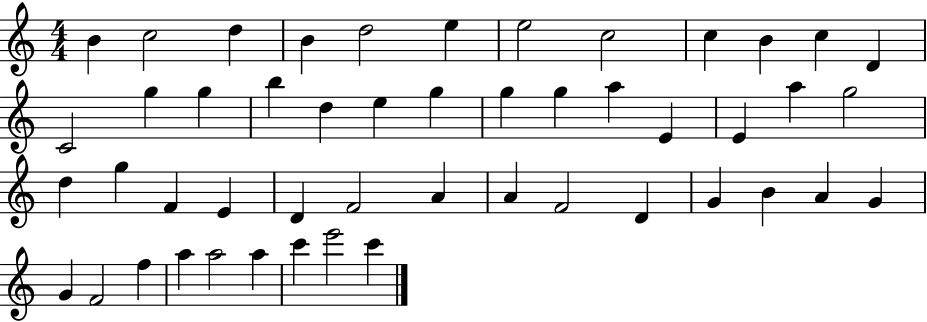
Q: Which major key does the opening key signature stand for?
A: C major